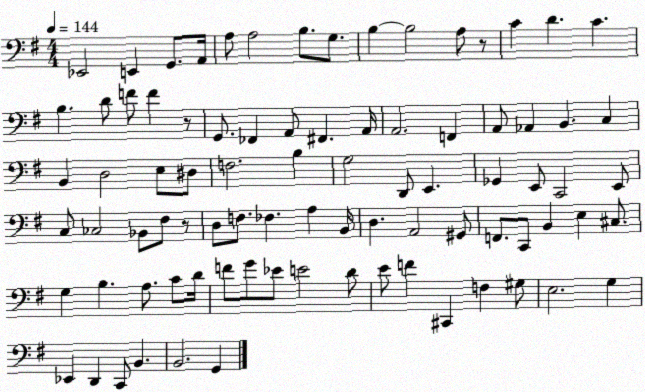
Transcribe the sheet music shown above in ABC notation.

X:1
T:
M:4/4
L:1/8
Q:1/4=144
K:G clef=bass
_E,,4 =E,,2 G,,3/2 A,,/2 | A, A,4 B,3/2 G,3/2 | B,2- B,4 A, z | C2 D3 C3 |
B,3 D =F =F2 z | G,,3/2 _F,,2 A,, ^F,,3 A,,/2 | A,,6 =F,,2 | A,, _A,,2 B,,3 C,2 |
B,,2 D,4 E, ^D, | =F,6 B,2 | G,4 D,, E,,3 | _G,,2 E,, C,,4 E,, |
C, _C,4 _B,, F, z | D, =F,3/2 _F,3 A,2 B,,/2 | D,3 A,,4 ^G,, | =F,,3/2 C,, B,,2 E,2 ^C,3/2 |
G,2 B,3 A,3/2 C D/2 | =F G _E =E4 D | E =F2 ^C,,2 =F,2 ^G, | E,6 G,2 |
_E,,2 D,,2 C,, B,,3 | B,,6 G,,2 |]